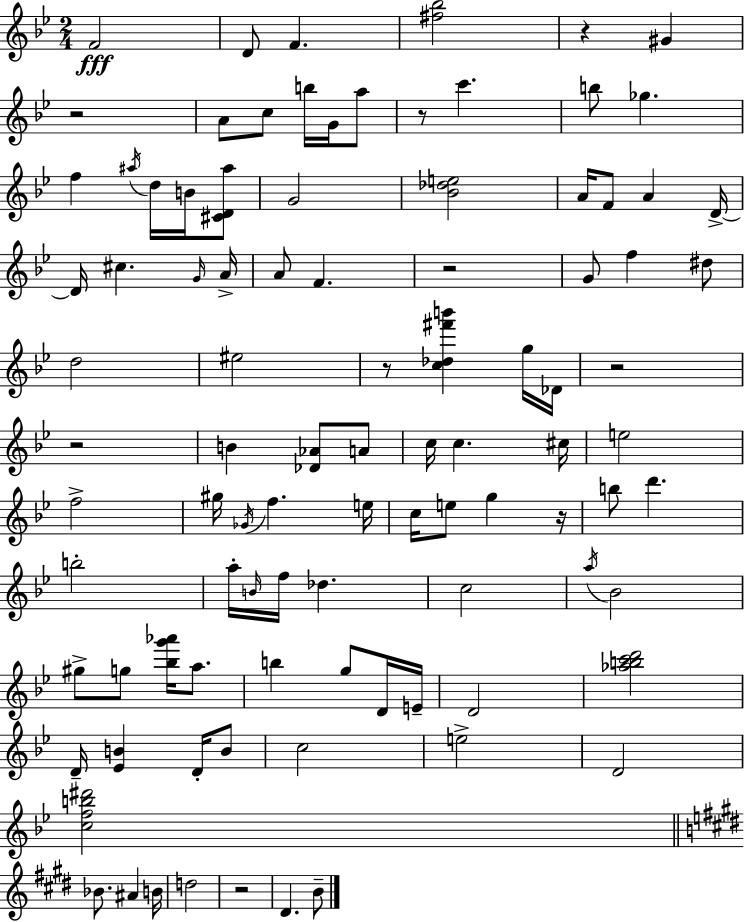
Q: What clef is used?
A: treble